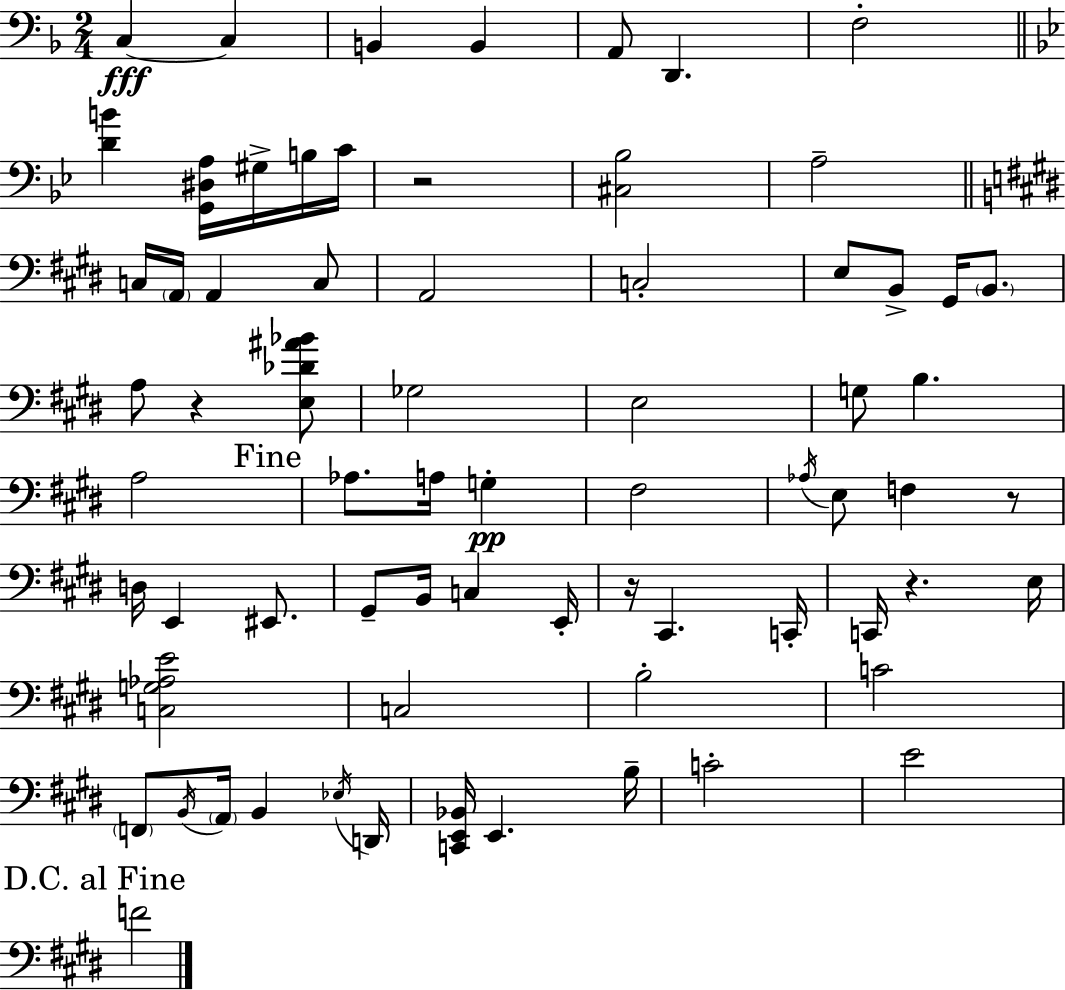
{
  \clef bass
  \numericTimeSignature
  \time 2/4
  \key f \major
  c4~\fff c4 | b,4 b,4 | a,8 d,4. | f2-. | \break \bar "||" \break \key bes \major <d' b'>4 <g, dis a>16 gis16-> b16 c'16 | r2 | <cis bes>2 | a2-- | \break \bar "||" \break \key e \major c16 \parenthesize a,16 a,4 c8 | a,2 | c2-. | e8 b,8-> gis,16 \parenthesize b,8. | \break a8 r4 <e des' ais' bes'>8 | ges2 | e2 | g8 b4. | \break a2 | \once \override Score.RehearsalMark.break-visibility = #begin-of-line-invisible \once \override Score.RehearsalMark.self-alignment-X = #RIGHT \mark "Fine" aes8. a16 g4-.\pp | fis2 | \acciaccatura { aes16 } e8 f4 r8 | \break d16 e,4 eis,8. | gis,8-- b,16 c4 e,16-. | r16 cis,4. c,16-. | c,16 r4. e16 | \break <c g aes e'>2 | c2 | b2-. | c'2 | \break \parenthesize f,8 \acciaccatura { b,16 } \parenthesize a,16 b,4 \acciaccatura { ees16 } d,16 | <c, e, bes,>16 e,4. b16-- | c'2-. | e'2 | \break f'2 | \once \override Score.RehearsalMark.break-visibility = #begin-of-line-invisible \once \override Score.RehearsalMark.self-alignment-X = #RIGHT \mark "D.C. al Fine" \bar "|."
}